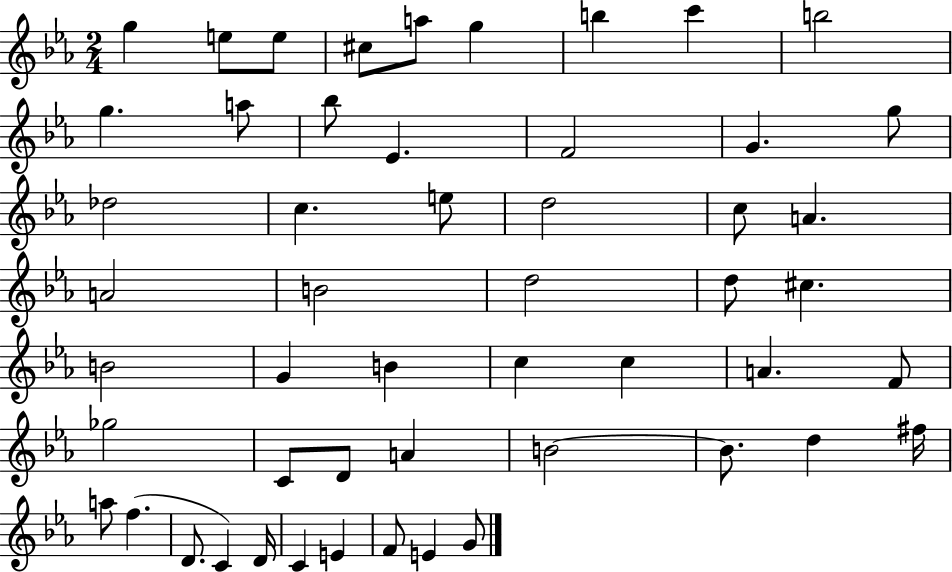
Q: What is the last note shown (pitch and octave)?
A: G4